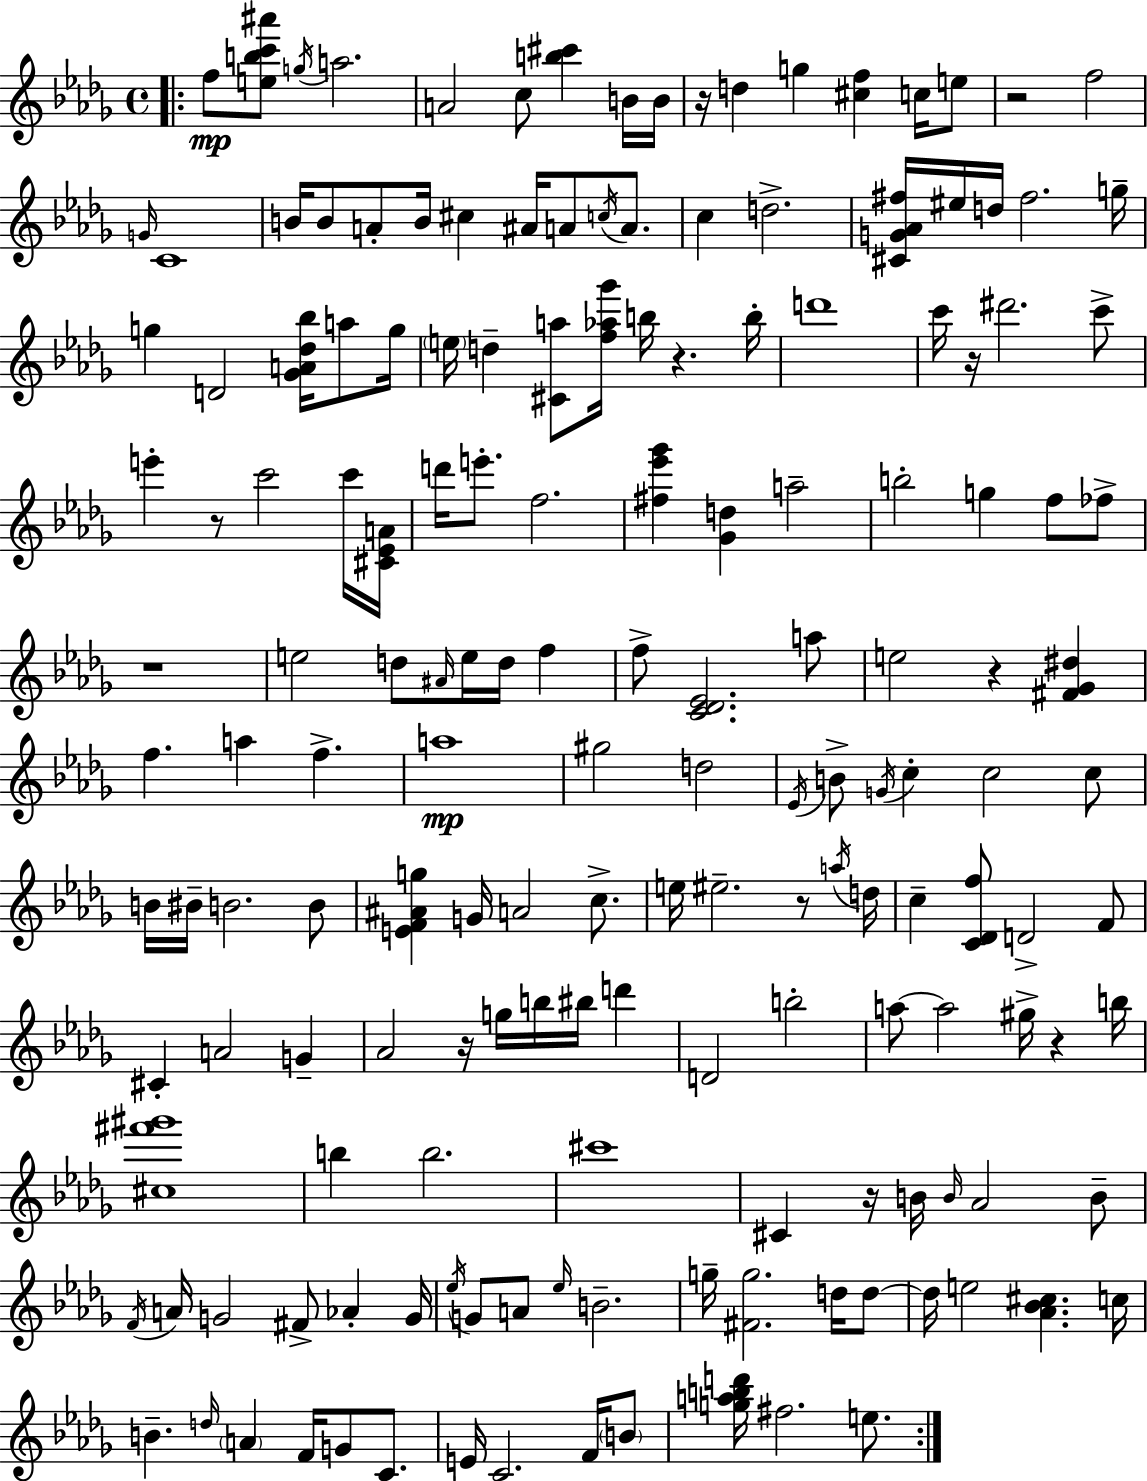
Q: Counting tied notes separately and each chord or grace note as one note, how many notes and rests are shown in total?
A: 167